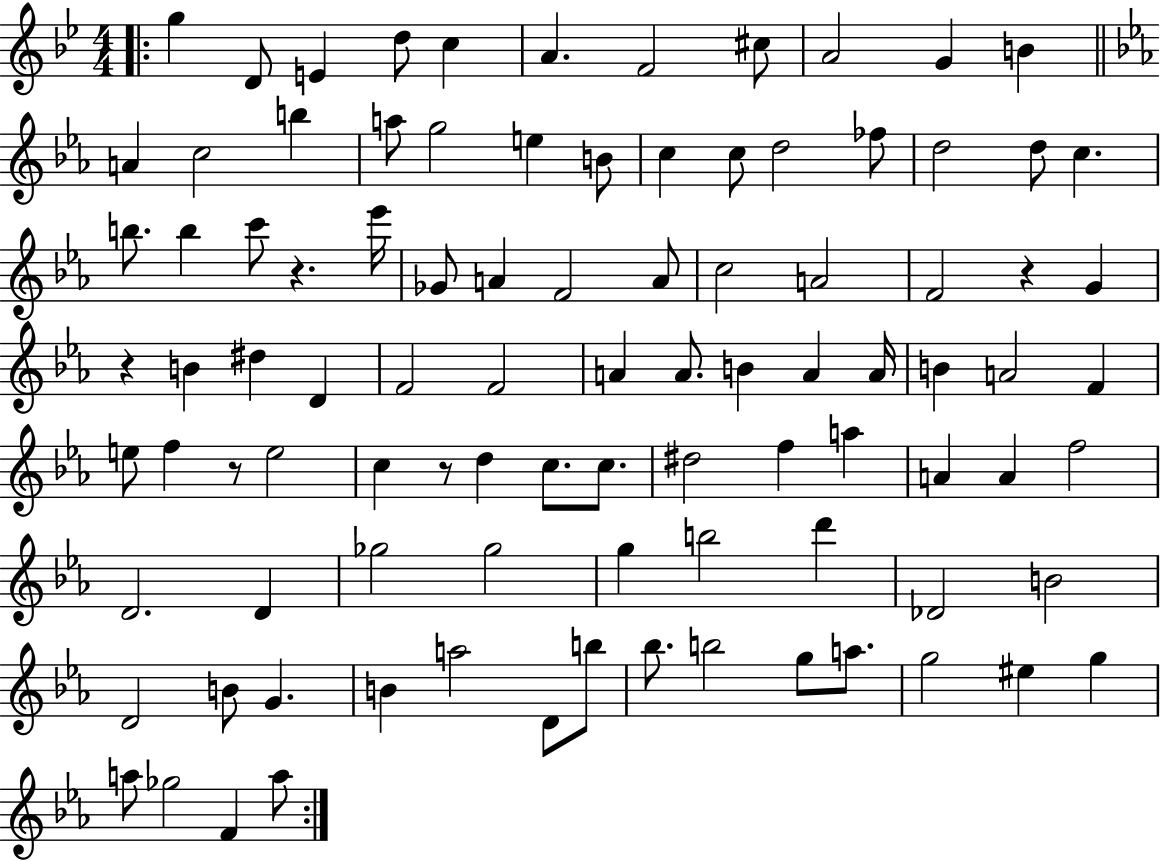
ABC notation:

X:1
T:
M:4/4
L:1/8
K:Bb
|: g2 D =E2 d c2 | A3 F4 ^c | A4 G2 =B2 ||
K:Cm
=A2 c4 =b2 | =a g4 =e2 =B | c2 c d4 _f | d4 d c3 |
=b3/2 =b2 c' z3 e'/2 | _G =A2 F4 =A | c4 =A4 | F4 z2 G2 |
z2 =B2 ^d2 =D2 | F4 F4 | =A2 =A3/2 =B2 =A2 =A/2 | =B2 =A4 F2 |
=e f2 z =e4 | c2 z d2 c3/2 c3/2 | ^d4 f2 =a2 | =A2 =A2 f4 |
D6 D2 | _g4 _g4 | g2 =b4 d'2 | _D4 =B4 |
D4 =B G3 | =B2 =a4 D =b | b3/2 =b4 g =a3/2 | g4 ^e2 g2 |
=a _g4 F2 =a :|